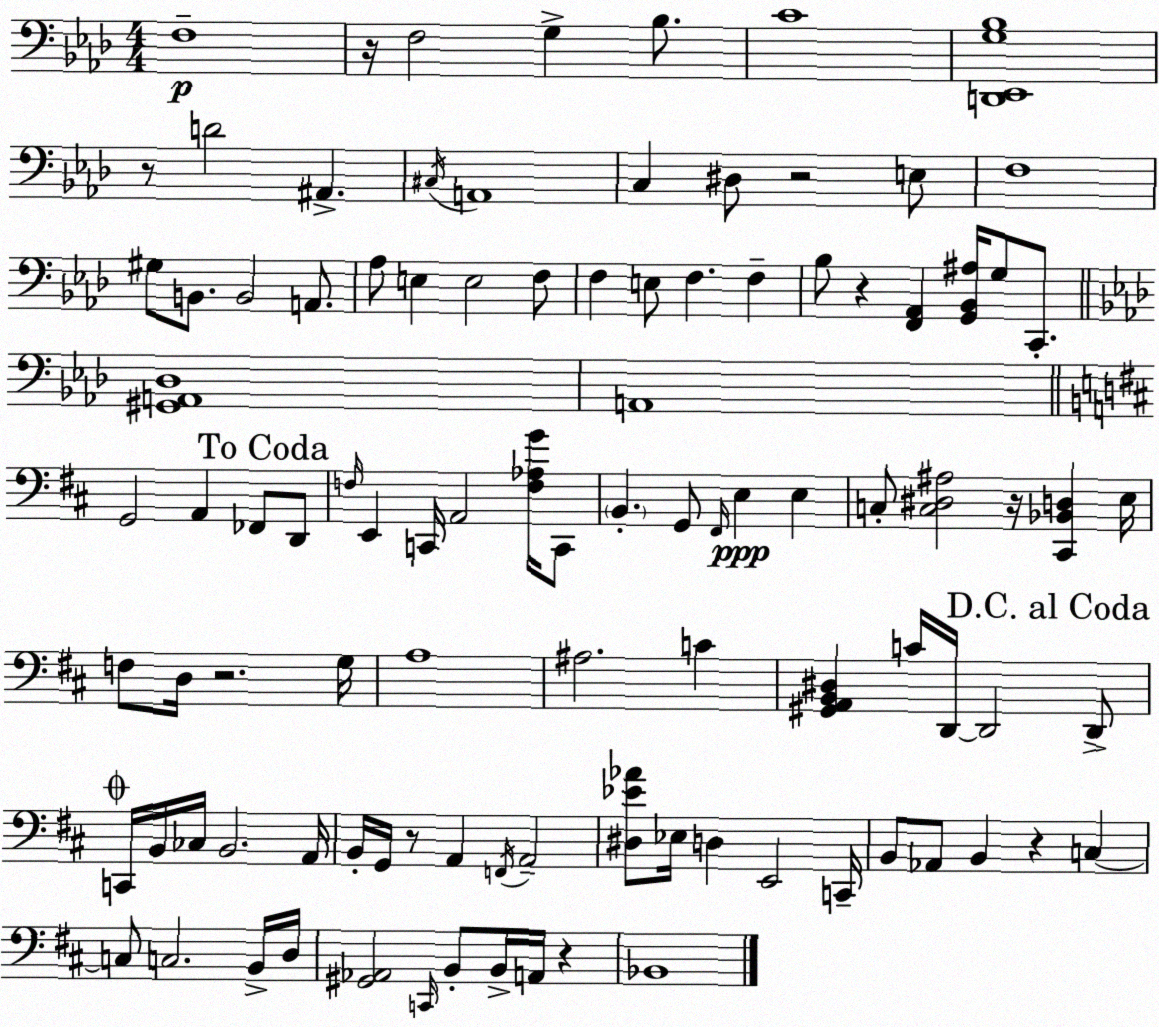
X:1
T:
M:4/4
L:1/8
K:Ab clef=bass
!p!!tenuto!F,8 | z/2 F,4 !accent!G,2 B,3/2 | C8 | [=D,,E,,G,B,]8 |
z =D4 !accent!^A,,3 | {/^C,/2} =A,,8 | C,2 ^D, z4 =E, | F,8 |
^G, =B,,3/2 =B,,4 =A,,3/2 | A, =E,2 =E,4 F, | F,2 =E, F,3 !tenuto!F,2 | B, z2 [F,,A,,]2 [G,,B,,^A,]/2 G, .C,,3/2 ||
K:Ab clef=bass
[^G,,=A,,D,]8 | =A,,8 ||
K:D clef=bass
G,,4 A,,2 _F,, D,, "^To Coda"| {=F,/2} E,,2 =C,,/2 A,,4 [=F,_A,G]/2 =C,, | .B,,3 G,, {F,,/2} !ppp!E,2 E,2 | .=C, [=C,^D,^A,]4 z/2 [^C,,_B,,=D,]2 E,/2 |
=F, D,/2 z6 G,/2 | A,8 | ^A,6 =C2 | [^G,,A,,B,,^D,]2 =C/2 =D,,/2- =D,,4 !accent!=D,, "^D.C. al Coda"|
!coda!=C,,/2 B,,/2 _C,/2 B,,6 A,,/2 | .B,,/2 G,,/2 z A,,2 {/=F,,/2} !tenuto!A,,4 | [^D,_E_A] _E,/2 =D,2 =E,,4 !tenuto!=C,,/2 | B,, _A,, B,,2 z2 =C,2- |
=C, =C,6 !accent!B,,/2 D,/2 | [^G,,_A,,]4 {=C,,/2} .B,, !accent!B,,/2 =A,,/2 z2 | _B,,8 |]